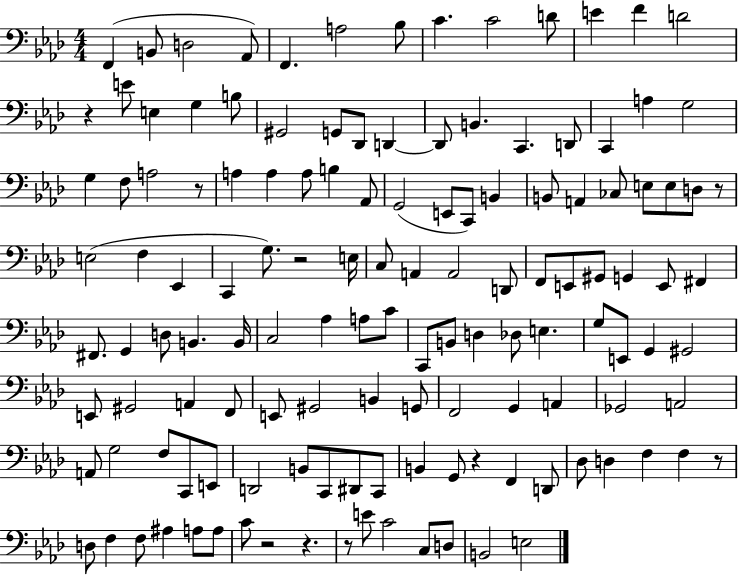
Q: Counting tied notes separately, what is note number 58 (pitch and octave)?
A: E2